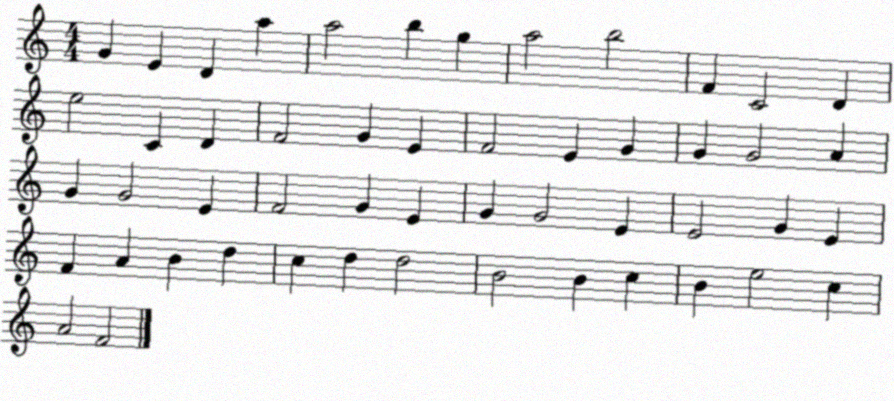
X:1
T:
M:4/4
L:1/8
K:C
G2 E2 D2 a2 | a4 b2 g2 | a4 b4 | F2 C4 D2 |
e4 C2 D2 | F4 G2 E2 | F4 E2 G2 | G2 G4 A2 |
G2 G4 E2 | F4 G2 E2 | G2 G4 E2 | E4 G2 E2 |
F2 A2 B2 d2 | c2 d2 d4 | B4 B2 c2 | B2 e4 c2 |
A4 F4 |]